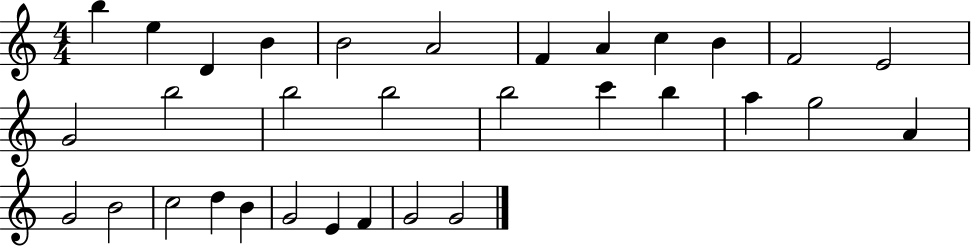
{
  \clef treble
  \numericTimeSignature
  \time 4/4
  \key c \major
  b''4 e''4 d'4 b'4 | b'2 a'2 | f'4 a'4 c''4 b'4 | f'2 e'2 | \break g'2 b''2 | b''2 b''2 | b''2 c'''4 b''4 | a''4 g''2 a'4 | \break g'2 b'2 | c''2 d''4 b'4 | g'2 e'4 f'4 | g'2 g'2 | \break \bar "|."
}